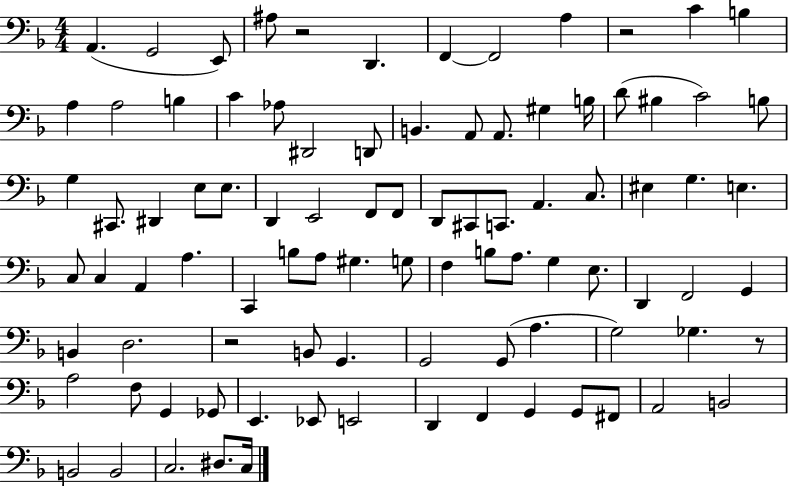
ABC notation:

X:1
T:
M:4/4
L:1/8
K:F clef=bass
(A,,3 G,,4 E,,) | ^A, z4 D,,3 | F,,2- F,,4 A,2 | z4 C2 =B,2 |
A,2 A,4 =B,2 | C2 _A, ^D,,4 =D,, | =B,,3 A,, A,,3/2 ^G,2 =B,/2 | (D ^B,2 C4) =B, |
G,2 ^C,,3/2 ^D,,2 E, E,3/2 | D,,2 E,,4 F,, F,, | D,, ^C,, =C,,3/2 A,,3 =C,3/2 | ^E,2 G,3 =E,3 |
C, C,2 A,,2 A,3 | C,,2 =B, A, ^G,3 =G, | F,2 =B, A,3/2 G,2 E,3/2 | D,,2 F,,4 G,,2 |
=B,,2 D,6 | z4 =B,, G,,3 | G,,4 (G,, A,3 | G,4) _G,3 z |
A,4 F, G,,2 _G,, | E,,3 _E,, =E,,4 | D,,2 F,,2 G,,2 G,, ^F,, | A,,4 =B,,4 |
=B,,4 =B,,4 | C,6 ^D,3/2 C,/2 |]